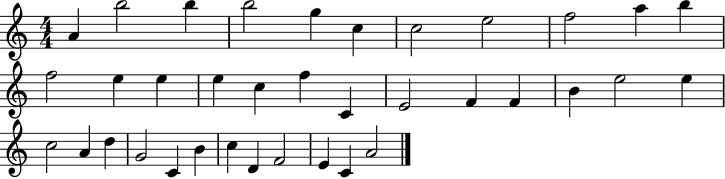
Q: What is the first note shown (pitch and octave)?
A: A4